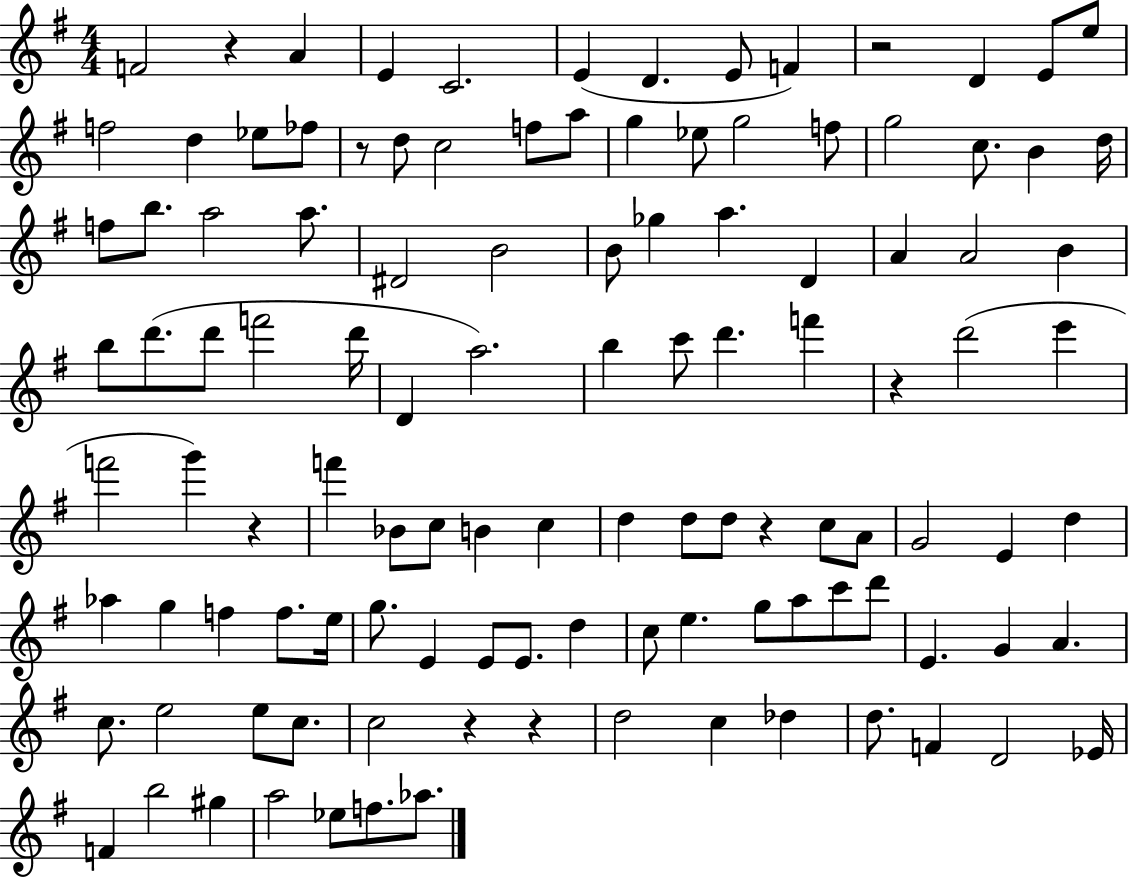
{
  \clef treble
  \numericTimeSignature
  \time 4/4
  \key g \major
  f'2 r4 a'4 | e'4 c'2. | e'4( d'4. e'8 f'4) | r2 d'4 e'8 e''8 | \break f''2 d''4 ees''8 fes''8 | r8 d''8 c''2 f''8 a''8 | g''4 ees''8 g''2 f''8 | g''2 c''8. b'4 d''16 | \break f''8 b''8. a''2 a''8. | dis'2 b'2 | b'8 ges''4 a''4. d'4 | a'4 a'2 b'4 | \break b''8 d'''8.( d'''8 f'''2 d'''16 | d'4 a''2.) | b''4 c'''8 d'''4. f'''4 | r4 d'''2( e'''4 | \break f'''2 g'''4) r4 | f'''4 bes'8 c''8 b'4 c''4 | d''4 d''8 d''8 r4 c''8 a'8 | g'2 e'4 d''4 | \break aes''4 g''4 f''4 f''8. e''16 | g''8. e'4 e'8 e'8. d''4 | c''8 e''4. g''8 a''8 c'''8 d'''8 | e'4. g'4 a'4. | \break c''8. e''2 e''8 c''8. | c''2 r4 r4 | d''2 c''4 des''4 | d''8. f'4 d'2 ees'16 | \break f'4 b''2 gis''4 | a''2 ees''8 f''8. aes''8. | \bar "|."
}